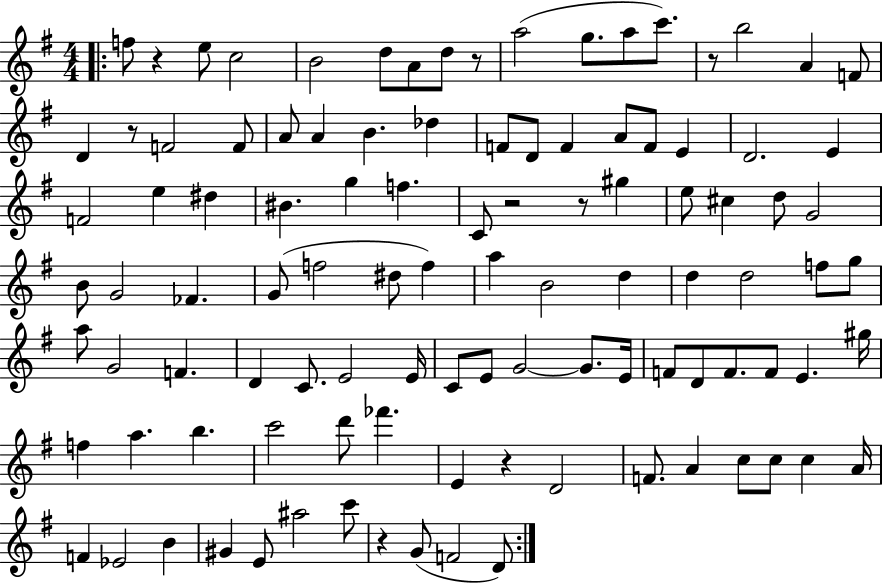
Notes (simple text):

F5/e R/q E5/e C5/h B4/h D5/e A4/e D5/e R/e A5/h G5/e. A5/e C6/e. R/e B5/h A4/q F4/e D4/q R/e F4/h F4/e A4/e A4/q B4/q. Db5/q F4/e D4/e F4/q A4/e F4/e E4/q D4/h. E4/q F4/h E5/q D#5/q B#4/q. G5/q F5/q. C4/e R/h R/e G#5/q E5/e C#5/q D5/e G4/h B4/e G4/h Fb4/q. G4/e F5/h D#5/e F5/q A5/q B4/h D5/q D5/q D5/h F5/e G5/e A5/e G4/h F4/q. D4/q C4/e. E4/h E4/s C4/e E4/e G4/h G4/e. E4/s F4/e D4/e F4/e. F4/e E4/q. G#5/s F5/q A5/q. B5/q. C6/h D6/e Fb6/q. E4/q R/q D4/h F4/e. A4/q C5/e C5/e C5/q A4/s F4/q Eb4/h B4/q G#4/q E4/e A#5/h C6/e R/q G4/e F4/h D4/e